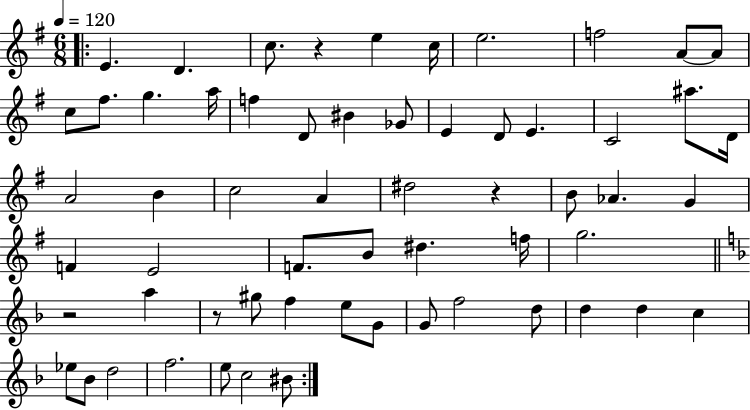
E4/q. D4/q. C5/e. R/q E5/q C5/s E5/h. F5/h A4/e A4/e C5/e F#5/e. G5/q. A5/s F5/q D4/e B#4/q Gb4/e E4/q D4/e E4/q. C4/h A#5/e. D4/s A4/h B4/q C5/h A4/q D#5/h R/q B4/e Ab4/q. G4/q F4/q E4/h F4/e. B4/e D#5/q. F5/s G5/h. R/h A5/q R/e G#5/e F5/q E5/e G4/e G4/e F5/h D5/e D5/q D5/q C5/q Eb5/e Bb4/e D5/h F5/h. E5/e C5/h B#4/e